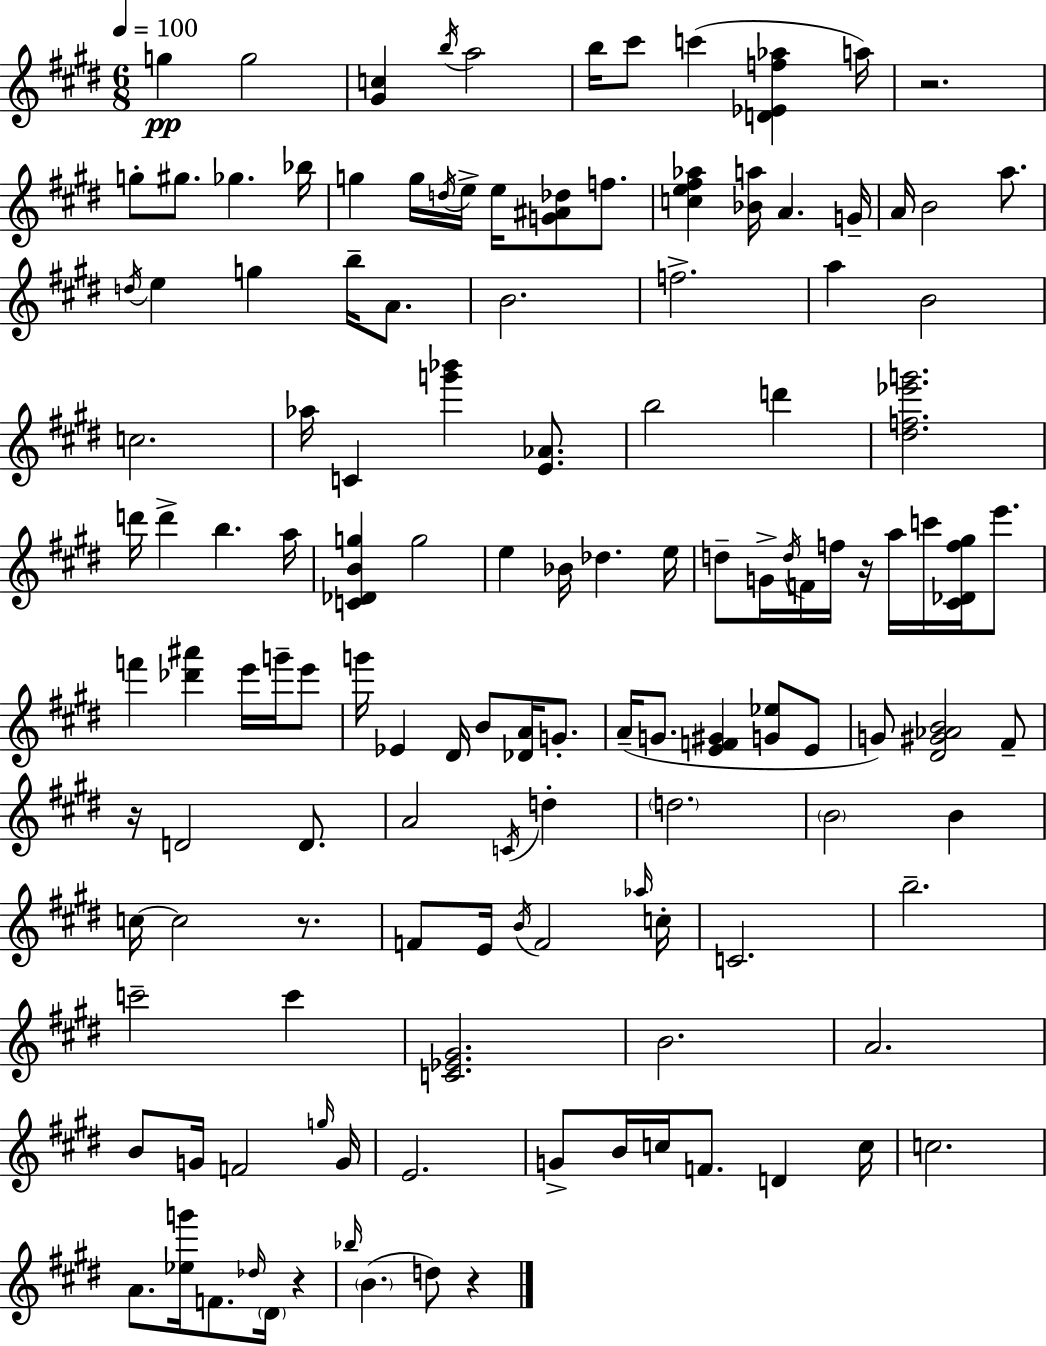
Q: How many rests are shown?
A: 6